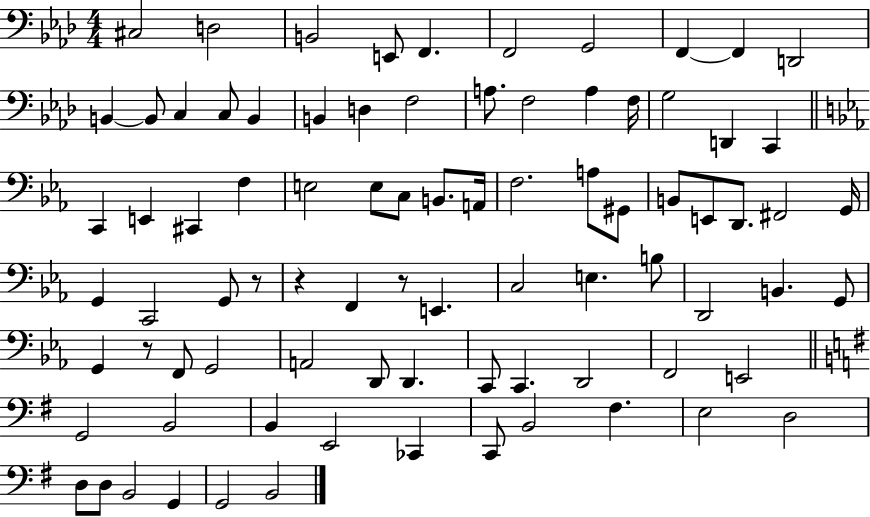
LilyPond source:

{
  \clef bass
  \numericTimeSignature
  \time 4/4
  \key aes \major
  cis2 d2 | b,2 e,8 f,4. | f,2 g,2 | f,4~ f,4 d,2 | \break b,4~ b,8 c4 c8 b,4 | b,4 d4 f2 | a8. f2 a4 f16 | g2 d,4 c,4 | \break \bar "||" \break \key ees \major c,4 e,4 cis,4 f4 | e2 e8 c8 b,8. a,16 | f2. a8 gis,8 | b,8 e,8 d,8. fis,2 g,16 | \break g,4 c,2 g,8 r8 | r4 f,4 r8 e,4. | c2 e4. b8 | d,2 b,4. g,8 | \break g,4 r8 f,8 g,2 | a,2 d,8 d,4. | c,8 c,4. d,2 | f,2 e,2 | \break \bar "||" \break \key g \major g,2 b,2 | b,4 e,2 ces,4 | c,8 b,2 fis4. | e2 d2 | \break d8 d8 b,2 g,4 | g,2 b,2 | \bar "|."
}